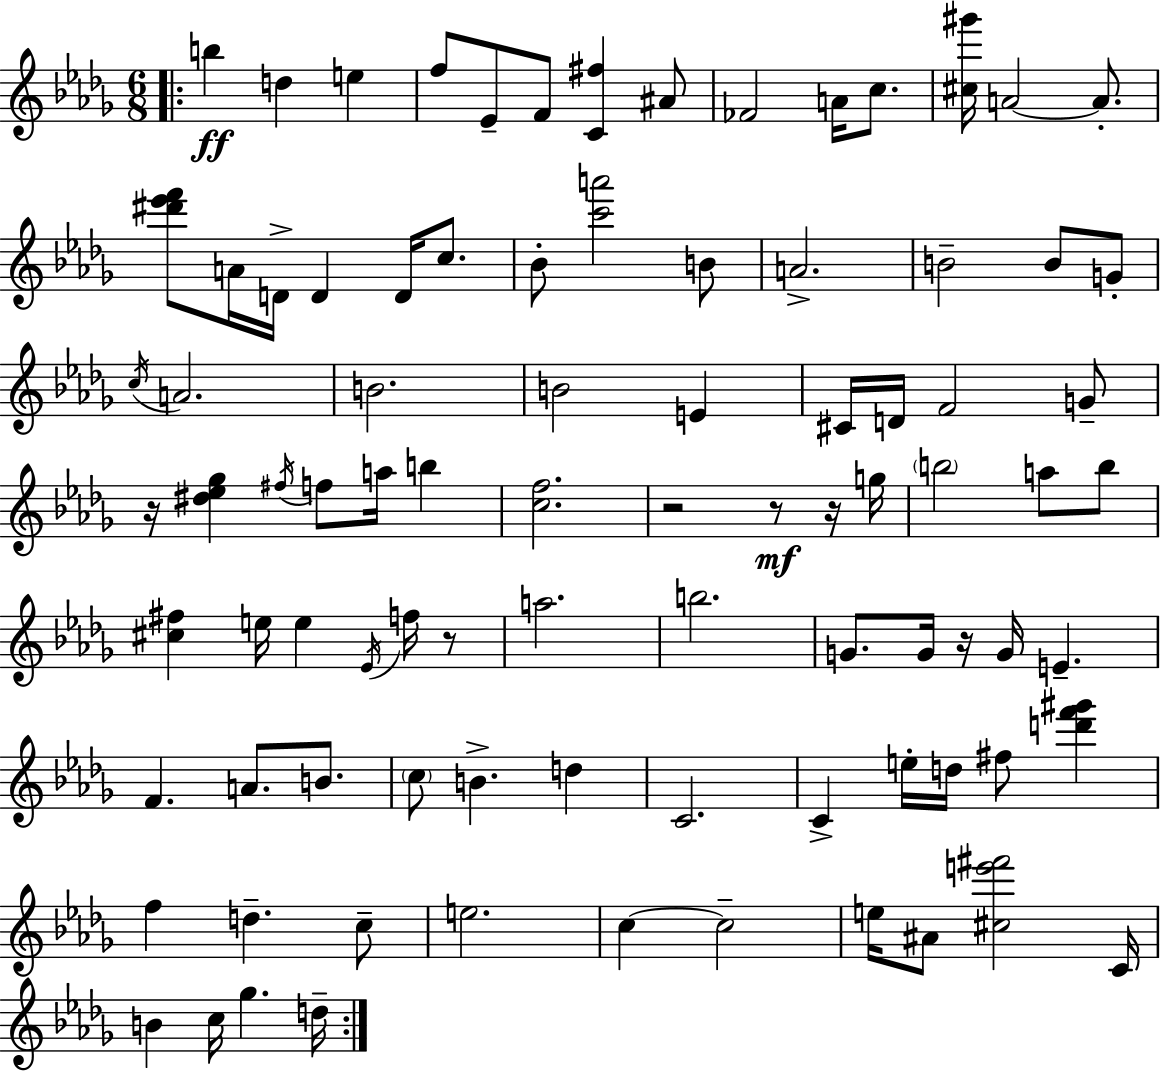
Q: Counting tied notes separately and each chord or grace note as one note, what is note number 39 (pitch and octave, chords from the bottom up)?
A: F5